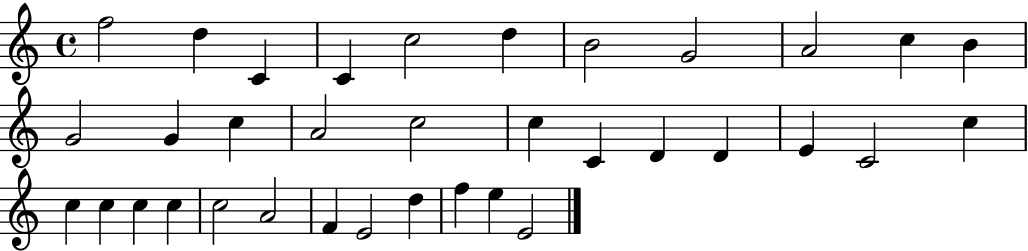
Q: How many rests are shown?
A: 0